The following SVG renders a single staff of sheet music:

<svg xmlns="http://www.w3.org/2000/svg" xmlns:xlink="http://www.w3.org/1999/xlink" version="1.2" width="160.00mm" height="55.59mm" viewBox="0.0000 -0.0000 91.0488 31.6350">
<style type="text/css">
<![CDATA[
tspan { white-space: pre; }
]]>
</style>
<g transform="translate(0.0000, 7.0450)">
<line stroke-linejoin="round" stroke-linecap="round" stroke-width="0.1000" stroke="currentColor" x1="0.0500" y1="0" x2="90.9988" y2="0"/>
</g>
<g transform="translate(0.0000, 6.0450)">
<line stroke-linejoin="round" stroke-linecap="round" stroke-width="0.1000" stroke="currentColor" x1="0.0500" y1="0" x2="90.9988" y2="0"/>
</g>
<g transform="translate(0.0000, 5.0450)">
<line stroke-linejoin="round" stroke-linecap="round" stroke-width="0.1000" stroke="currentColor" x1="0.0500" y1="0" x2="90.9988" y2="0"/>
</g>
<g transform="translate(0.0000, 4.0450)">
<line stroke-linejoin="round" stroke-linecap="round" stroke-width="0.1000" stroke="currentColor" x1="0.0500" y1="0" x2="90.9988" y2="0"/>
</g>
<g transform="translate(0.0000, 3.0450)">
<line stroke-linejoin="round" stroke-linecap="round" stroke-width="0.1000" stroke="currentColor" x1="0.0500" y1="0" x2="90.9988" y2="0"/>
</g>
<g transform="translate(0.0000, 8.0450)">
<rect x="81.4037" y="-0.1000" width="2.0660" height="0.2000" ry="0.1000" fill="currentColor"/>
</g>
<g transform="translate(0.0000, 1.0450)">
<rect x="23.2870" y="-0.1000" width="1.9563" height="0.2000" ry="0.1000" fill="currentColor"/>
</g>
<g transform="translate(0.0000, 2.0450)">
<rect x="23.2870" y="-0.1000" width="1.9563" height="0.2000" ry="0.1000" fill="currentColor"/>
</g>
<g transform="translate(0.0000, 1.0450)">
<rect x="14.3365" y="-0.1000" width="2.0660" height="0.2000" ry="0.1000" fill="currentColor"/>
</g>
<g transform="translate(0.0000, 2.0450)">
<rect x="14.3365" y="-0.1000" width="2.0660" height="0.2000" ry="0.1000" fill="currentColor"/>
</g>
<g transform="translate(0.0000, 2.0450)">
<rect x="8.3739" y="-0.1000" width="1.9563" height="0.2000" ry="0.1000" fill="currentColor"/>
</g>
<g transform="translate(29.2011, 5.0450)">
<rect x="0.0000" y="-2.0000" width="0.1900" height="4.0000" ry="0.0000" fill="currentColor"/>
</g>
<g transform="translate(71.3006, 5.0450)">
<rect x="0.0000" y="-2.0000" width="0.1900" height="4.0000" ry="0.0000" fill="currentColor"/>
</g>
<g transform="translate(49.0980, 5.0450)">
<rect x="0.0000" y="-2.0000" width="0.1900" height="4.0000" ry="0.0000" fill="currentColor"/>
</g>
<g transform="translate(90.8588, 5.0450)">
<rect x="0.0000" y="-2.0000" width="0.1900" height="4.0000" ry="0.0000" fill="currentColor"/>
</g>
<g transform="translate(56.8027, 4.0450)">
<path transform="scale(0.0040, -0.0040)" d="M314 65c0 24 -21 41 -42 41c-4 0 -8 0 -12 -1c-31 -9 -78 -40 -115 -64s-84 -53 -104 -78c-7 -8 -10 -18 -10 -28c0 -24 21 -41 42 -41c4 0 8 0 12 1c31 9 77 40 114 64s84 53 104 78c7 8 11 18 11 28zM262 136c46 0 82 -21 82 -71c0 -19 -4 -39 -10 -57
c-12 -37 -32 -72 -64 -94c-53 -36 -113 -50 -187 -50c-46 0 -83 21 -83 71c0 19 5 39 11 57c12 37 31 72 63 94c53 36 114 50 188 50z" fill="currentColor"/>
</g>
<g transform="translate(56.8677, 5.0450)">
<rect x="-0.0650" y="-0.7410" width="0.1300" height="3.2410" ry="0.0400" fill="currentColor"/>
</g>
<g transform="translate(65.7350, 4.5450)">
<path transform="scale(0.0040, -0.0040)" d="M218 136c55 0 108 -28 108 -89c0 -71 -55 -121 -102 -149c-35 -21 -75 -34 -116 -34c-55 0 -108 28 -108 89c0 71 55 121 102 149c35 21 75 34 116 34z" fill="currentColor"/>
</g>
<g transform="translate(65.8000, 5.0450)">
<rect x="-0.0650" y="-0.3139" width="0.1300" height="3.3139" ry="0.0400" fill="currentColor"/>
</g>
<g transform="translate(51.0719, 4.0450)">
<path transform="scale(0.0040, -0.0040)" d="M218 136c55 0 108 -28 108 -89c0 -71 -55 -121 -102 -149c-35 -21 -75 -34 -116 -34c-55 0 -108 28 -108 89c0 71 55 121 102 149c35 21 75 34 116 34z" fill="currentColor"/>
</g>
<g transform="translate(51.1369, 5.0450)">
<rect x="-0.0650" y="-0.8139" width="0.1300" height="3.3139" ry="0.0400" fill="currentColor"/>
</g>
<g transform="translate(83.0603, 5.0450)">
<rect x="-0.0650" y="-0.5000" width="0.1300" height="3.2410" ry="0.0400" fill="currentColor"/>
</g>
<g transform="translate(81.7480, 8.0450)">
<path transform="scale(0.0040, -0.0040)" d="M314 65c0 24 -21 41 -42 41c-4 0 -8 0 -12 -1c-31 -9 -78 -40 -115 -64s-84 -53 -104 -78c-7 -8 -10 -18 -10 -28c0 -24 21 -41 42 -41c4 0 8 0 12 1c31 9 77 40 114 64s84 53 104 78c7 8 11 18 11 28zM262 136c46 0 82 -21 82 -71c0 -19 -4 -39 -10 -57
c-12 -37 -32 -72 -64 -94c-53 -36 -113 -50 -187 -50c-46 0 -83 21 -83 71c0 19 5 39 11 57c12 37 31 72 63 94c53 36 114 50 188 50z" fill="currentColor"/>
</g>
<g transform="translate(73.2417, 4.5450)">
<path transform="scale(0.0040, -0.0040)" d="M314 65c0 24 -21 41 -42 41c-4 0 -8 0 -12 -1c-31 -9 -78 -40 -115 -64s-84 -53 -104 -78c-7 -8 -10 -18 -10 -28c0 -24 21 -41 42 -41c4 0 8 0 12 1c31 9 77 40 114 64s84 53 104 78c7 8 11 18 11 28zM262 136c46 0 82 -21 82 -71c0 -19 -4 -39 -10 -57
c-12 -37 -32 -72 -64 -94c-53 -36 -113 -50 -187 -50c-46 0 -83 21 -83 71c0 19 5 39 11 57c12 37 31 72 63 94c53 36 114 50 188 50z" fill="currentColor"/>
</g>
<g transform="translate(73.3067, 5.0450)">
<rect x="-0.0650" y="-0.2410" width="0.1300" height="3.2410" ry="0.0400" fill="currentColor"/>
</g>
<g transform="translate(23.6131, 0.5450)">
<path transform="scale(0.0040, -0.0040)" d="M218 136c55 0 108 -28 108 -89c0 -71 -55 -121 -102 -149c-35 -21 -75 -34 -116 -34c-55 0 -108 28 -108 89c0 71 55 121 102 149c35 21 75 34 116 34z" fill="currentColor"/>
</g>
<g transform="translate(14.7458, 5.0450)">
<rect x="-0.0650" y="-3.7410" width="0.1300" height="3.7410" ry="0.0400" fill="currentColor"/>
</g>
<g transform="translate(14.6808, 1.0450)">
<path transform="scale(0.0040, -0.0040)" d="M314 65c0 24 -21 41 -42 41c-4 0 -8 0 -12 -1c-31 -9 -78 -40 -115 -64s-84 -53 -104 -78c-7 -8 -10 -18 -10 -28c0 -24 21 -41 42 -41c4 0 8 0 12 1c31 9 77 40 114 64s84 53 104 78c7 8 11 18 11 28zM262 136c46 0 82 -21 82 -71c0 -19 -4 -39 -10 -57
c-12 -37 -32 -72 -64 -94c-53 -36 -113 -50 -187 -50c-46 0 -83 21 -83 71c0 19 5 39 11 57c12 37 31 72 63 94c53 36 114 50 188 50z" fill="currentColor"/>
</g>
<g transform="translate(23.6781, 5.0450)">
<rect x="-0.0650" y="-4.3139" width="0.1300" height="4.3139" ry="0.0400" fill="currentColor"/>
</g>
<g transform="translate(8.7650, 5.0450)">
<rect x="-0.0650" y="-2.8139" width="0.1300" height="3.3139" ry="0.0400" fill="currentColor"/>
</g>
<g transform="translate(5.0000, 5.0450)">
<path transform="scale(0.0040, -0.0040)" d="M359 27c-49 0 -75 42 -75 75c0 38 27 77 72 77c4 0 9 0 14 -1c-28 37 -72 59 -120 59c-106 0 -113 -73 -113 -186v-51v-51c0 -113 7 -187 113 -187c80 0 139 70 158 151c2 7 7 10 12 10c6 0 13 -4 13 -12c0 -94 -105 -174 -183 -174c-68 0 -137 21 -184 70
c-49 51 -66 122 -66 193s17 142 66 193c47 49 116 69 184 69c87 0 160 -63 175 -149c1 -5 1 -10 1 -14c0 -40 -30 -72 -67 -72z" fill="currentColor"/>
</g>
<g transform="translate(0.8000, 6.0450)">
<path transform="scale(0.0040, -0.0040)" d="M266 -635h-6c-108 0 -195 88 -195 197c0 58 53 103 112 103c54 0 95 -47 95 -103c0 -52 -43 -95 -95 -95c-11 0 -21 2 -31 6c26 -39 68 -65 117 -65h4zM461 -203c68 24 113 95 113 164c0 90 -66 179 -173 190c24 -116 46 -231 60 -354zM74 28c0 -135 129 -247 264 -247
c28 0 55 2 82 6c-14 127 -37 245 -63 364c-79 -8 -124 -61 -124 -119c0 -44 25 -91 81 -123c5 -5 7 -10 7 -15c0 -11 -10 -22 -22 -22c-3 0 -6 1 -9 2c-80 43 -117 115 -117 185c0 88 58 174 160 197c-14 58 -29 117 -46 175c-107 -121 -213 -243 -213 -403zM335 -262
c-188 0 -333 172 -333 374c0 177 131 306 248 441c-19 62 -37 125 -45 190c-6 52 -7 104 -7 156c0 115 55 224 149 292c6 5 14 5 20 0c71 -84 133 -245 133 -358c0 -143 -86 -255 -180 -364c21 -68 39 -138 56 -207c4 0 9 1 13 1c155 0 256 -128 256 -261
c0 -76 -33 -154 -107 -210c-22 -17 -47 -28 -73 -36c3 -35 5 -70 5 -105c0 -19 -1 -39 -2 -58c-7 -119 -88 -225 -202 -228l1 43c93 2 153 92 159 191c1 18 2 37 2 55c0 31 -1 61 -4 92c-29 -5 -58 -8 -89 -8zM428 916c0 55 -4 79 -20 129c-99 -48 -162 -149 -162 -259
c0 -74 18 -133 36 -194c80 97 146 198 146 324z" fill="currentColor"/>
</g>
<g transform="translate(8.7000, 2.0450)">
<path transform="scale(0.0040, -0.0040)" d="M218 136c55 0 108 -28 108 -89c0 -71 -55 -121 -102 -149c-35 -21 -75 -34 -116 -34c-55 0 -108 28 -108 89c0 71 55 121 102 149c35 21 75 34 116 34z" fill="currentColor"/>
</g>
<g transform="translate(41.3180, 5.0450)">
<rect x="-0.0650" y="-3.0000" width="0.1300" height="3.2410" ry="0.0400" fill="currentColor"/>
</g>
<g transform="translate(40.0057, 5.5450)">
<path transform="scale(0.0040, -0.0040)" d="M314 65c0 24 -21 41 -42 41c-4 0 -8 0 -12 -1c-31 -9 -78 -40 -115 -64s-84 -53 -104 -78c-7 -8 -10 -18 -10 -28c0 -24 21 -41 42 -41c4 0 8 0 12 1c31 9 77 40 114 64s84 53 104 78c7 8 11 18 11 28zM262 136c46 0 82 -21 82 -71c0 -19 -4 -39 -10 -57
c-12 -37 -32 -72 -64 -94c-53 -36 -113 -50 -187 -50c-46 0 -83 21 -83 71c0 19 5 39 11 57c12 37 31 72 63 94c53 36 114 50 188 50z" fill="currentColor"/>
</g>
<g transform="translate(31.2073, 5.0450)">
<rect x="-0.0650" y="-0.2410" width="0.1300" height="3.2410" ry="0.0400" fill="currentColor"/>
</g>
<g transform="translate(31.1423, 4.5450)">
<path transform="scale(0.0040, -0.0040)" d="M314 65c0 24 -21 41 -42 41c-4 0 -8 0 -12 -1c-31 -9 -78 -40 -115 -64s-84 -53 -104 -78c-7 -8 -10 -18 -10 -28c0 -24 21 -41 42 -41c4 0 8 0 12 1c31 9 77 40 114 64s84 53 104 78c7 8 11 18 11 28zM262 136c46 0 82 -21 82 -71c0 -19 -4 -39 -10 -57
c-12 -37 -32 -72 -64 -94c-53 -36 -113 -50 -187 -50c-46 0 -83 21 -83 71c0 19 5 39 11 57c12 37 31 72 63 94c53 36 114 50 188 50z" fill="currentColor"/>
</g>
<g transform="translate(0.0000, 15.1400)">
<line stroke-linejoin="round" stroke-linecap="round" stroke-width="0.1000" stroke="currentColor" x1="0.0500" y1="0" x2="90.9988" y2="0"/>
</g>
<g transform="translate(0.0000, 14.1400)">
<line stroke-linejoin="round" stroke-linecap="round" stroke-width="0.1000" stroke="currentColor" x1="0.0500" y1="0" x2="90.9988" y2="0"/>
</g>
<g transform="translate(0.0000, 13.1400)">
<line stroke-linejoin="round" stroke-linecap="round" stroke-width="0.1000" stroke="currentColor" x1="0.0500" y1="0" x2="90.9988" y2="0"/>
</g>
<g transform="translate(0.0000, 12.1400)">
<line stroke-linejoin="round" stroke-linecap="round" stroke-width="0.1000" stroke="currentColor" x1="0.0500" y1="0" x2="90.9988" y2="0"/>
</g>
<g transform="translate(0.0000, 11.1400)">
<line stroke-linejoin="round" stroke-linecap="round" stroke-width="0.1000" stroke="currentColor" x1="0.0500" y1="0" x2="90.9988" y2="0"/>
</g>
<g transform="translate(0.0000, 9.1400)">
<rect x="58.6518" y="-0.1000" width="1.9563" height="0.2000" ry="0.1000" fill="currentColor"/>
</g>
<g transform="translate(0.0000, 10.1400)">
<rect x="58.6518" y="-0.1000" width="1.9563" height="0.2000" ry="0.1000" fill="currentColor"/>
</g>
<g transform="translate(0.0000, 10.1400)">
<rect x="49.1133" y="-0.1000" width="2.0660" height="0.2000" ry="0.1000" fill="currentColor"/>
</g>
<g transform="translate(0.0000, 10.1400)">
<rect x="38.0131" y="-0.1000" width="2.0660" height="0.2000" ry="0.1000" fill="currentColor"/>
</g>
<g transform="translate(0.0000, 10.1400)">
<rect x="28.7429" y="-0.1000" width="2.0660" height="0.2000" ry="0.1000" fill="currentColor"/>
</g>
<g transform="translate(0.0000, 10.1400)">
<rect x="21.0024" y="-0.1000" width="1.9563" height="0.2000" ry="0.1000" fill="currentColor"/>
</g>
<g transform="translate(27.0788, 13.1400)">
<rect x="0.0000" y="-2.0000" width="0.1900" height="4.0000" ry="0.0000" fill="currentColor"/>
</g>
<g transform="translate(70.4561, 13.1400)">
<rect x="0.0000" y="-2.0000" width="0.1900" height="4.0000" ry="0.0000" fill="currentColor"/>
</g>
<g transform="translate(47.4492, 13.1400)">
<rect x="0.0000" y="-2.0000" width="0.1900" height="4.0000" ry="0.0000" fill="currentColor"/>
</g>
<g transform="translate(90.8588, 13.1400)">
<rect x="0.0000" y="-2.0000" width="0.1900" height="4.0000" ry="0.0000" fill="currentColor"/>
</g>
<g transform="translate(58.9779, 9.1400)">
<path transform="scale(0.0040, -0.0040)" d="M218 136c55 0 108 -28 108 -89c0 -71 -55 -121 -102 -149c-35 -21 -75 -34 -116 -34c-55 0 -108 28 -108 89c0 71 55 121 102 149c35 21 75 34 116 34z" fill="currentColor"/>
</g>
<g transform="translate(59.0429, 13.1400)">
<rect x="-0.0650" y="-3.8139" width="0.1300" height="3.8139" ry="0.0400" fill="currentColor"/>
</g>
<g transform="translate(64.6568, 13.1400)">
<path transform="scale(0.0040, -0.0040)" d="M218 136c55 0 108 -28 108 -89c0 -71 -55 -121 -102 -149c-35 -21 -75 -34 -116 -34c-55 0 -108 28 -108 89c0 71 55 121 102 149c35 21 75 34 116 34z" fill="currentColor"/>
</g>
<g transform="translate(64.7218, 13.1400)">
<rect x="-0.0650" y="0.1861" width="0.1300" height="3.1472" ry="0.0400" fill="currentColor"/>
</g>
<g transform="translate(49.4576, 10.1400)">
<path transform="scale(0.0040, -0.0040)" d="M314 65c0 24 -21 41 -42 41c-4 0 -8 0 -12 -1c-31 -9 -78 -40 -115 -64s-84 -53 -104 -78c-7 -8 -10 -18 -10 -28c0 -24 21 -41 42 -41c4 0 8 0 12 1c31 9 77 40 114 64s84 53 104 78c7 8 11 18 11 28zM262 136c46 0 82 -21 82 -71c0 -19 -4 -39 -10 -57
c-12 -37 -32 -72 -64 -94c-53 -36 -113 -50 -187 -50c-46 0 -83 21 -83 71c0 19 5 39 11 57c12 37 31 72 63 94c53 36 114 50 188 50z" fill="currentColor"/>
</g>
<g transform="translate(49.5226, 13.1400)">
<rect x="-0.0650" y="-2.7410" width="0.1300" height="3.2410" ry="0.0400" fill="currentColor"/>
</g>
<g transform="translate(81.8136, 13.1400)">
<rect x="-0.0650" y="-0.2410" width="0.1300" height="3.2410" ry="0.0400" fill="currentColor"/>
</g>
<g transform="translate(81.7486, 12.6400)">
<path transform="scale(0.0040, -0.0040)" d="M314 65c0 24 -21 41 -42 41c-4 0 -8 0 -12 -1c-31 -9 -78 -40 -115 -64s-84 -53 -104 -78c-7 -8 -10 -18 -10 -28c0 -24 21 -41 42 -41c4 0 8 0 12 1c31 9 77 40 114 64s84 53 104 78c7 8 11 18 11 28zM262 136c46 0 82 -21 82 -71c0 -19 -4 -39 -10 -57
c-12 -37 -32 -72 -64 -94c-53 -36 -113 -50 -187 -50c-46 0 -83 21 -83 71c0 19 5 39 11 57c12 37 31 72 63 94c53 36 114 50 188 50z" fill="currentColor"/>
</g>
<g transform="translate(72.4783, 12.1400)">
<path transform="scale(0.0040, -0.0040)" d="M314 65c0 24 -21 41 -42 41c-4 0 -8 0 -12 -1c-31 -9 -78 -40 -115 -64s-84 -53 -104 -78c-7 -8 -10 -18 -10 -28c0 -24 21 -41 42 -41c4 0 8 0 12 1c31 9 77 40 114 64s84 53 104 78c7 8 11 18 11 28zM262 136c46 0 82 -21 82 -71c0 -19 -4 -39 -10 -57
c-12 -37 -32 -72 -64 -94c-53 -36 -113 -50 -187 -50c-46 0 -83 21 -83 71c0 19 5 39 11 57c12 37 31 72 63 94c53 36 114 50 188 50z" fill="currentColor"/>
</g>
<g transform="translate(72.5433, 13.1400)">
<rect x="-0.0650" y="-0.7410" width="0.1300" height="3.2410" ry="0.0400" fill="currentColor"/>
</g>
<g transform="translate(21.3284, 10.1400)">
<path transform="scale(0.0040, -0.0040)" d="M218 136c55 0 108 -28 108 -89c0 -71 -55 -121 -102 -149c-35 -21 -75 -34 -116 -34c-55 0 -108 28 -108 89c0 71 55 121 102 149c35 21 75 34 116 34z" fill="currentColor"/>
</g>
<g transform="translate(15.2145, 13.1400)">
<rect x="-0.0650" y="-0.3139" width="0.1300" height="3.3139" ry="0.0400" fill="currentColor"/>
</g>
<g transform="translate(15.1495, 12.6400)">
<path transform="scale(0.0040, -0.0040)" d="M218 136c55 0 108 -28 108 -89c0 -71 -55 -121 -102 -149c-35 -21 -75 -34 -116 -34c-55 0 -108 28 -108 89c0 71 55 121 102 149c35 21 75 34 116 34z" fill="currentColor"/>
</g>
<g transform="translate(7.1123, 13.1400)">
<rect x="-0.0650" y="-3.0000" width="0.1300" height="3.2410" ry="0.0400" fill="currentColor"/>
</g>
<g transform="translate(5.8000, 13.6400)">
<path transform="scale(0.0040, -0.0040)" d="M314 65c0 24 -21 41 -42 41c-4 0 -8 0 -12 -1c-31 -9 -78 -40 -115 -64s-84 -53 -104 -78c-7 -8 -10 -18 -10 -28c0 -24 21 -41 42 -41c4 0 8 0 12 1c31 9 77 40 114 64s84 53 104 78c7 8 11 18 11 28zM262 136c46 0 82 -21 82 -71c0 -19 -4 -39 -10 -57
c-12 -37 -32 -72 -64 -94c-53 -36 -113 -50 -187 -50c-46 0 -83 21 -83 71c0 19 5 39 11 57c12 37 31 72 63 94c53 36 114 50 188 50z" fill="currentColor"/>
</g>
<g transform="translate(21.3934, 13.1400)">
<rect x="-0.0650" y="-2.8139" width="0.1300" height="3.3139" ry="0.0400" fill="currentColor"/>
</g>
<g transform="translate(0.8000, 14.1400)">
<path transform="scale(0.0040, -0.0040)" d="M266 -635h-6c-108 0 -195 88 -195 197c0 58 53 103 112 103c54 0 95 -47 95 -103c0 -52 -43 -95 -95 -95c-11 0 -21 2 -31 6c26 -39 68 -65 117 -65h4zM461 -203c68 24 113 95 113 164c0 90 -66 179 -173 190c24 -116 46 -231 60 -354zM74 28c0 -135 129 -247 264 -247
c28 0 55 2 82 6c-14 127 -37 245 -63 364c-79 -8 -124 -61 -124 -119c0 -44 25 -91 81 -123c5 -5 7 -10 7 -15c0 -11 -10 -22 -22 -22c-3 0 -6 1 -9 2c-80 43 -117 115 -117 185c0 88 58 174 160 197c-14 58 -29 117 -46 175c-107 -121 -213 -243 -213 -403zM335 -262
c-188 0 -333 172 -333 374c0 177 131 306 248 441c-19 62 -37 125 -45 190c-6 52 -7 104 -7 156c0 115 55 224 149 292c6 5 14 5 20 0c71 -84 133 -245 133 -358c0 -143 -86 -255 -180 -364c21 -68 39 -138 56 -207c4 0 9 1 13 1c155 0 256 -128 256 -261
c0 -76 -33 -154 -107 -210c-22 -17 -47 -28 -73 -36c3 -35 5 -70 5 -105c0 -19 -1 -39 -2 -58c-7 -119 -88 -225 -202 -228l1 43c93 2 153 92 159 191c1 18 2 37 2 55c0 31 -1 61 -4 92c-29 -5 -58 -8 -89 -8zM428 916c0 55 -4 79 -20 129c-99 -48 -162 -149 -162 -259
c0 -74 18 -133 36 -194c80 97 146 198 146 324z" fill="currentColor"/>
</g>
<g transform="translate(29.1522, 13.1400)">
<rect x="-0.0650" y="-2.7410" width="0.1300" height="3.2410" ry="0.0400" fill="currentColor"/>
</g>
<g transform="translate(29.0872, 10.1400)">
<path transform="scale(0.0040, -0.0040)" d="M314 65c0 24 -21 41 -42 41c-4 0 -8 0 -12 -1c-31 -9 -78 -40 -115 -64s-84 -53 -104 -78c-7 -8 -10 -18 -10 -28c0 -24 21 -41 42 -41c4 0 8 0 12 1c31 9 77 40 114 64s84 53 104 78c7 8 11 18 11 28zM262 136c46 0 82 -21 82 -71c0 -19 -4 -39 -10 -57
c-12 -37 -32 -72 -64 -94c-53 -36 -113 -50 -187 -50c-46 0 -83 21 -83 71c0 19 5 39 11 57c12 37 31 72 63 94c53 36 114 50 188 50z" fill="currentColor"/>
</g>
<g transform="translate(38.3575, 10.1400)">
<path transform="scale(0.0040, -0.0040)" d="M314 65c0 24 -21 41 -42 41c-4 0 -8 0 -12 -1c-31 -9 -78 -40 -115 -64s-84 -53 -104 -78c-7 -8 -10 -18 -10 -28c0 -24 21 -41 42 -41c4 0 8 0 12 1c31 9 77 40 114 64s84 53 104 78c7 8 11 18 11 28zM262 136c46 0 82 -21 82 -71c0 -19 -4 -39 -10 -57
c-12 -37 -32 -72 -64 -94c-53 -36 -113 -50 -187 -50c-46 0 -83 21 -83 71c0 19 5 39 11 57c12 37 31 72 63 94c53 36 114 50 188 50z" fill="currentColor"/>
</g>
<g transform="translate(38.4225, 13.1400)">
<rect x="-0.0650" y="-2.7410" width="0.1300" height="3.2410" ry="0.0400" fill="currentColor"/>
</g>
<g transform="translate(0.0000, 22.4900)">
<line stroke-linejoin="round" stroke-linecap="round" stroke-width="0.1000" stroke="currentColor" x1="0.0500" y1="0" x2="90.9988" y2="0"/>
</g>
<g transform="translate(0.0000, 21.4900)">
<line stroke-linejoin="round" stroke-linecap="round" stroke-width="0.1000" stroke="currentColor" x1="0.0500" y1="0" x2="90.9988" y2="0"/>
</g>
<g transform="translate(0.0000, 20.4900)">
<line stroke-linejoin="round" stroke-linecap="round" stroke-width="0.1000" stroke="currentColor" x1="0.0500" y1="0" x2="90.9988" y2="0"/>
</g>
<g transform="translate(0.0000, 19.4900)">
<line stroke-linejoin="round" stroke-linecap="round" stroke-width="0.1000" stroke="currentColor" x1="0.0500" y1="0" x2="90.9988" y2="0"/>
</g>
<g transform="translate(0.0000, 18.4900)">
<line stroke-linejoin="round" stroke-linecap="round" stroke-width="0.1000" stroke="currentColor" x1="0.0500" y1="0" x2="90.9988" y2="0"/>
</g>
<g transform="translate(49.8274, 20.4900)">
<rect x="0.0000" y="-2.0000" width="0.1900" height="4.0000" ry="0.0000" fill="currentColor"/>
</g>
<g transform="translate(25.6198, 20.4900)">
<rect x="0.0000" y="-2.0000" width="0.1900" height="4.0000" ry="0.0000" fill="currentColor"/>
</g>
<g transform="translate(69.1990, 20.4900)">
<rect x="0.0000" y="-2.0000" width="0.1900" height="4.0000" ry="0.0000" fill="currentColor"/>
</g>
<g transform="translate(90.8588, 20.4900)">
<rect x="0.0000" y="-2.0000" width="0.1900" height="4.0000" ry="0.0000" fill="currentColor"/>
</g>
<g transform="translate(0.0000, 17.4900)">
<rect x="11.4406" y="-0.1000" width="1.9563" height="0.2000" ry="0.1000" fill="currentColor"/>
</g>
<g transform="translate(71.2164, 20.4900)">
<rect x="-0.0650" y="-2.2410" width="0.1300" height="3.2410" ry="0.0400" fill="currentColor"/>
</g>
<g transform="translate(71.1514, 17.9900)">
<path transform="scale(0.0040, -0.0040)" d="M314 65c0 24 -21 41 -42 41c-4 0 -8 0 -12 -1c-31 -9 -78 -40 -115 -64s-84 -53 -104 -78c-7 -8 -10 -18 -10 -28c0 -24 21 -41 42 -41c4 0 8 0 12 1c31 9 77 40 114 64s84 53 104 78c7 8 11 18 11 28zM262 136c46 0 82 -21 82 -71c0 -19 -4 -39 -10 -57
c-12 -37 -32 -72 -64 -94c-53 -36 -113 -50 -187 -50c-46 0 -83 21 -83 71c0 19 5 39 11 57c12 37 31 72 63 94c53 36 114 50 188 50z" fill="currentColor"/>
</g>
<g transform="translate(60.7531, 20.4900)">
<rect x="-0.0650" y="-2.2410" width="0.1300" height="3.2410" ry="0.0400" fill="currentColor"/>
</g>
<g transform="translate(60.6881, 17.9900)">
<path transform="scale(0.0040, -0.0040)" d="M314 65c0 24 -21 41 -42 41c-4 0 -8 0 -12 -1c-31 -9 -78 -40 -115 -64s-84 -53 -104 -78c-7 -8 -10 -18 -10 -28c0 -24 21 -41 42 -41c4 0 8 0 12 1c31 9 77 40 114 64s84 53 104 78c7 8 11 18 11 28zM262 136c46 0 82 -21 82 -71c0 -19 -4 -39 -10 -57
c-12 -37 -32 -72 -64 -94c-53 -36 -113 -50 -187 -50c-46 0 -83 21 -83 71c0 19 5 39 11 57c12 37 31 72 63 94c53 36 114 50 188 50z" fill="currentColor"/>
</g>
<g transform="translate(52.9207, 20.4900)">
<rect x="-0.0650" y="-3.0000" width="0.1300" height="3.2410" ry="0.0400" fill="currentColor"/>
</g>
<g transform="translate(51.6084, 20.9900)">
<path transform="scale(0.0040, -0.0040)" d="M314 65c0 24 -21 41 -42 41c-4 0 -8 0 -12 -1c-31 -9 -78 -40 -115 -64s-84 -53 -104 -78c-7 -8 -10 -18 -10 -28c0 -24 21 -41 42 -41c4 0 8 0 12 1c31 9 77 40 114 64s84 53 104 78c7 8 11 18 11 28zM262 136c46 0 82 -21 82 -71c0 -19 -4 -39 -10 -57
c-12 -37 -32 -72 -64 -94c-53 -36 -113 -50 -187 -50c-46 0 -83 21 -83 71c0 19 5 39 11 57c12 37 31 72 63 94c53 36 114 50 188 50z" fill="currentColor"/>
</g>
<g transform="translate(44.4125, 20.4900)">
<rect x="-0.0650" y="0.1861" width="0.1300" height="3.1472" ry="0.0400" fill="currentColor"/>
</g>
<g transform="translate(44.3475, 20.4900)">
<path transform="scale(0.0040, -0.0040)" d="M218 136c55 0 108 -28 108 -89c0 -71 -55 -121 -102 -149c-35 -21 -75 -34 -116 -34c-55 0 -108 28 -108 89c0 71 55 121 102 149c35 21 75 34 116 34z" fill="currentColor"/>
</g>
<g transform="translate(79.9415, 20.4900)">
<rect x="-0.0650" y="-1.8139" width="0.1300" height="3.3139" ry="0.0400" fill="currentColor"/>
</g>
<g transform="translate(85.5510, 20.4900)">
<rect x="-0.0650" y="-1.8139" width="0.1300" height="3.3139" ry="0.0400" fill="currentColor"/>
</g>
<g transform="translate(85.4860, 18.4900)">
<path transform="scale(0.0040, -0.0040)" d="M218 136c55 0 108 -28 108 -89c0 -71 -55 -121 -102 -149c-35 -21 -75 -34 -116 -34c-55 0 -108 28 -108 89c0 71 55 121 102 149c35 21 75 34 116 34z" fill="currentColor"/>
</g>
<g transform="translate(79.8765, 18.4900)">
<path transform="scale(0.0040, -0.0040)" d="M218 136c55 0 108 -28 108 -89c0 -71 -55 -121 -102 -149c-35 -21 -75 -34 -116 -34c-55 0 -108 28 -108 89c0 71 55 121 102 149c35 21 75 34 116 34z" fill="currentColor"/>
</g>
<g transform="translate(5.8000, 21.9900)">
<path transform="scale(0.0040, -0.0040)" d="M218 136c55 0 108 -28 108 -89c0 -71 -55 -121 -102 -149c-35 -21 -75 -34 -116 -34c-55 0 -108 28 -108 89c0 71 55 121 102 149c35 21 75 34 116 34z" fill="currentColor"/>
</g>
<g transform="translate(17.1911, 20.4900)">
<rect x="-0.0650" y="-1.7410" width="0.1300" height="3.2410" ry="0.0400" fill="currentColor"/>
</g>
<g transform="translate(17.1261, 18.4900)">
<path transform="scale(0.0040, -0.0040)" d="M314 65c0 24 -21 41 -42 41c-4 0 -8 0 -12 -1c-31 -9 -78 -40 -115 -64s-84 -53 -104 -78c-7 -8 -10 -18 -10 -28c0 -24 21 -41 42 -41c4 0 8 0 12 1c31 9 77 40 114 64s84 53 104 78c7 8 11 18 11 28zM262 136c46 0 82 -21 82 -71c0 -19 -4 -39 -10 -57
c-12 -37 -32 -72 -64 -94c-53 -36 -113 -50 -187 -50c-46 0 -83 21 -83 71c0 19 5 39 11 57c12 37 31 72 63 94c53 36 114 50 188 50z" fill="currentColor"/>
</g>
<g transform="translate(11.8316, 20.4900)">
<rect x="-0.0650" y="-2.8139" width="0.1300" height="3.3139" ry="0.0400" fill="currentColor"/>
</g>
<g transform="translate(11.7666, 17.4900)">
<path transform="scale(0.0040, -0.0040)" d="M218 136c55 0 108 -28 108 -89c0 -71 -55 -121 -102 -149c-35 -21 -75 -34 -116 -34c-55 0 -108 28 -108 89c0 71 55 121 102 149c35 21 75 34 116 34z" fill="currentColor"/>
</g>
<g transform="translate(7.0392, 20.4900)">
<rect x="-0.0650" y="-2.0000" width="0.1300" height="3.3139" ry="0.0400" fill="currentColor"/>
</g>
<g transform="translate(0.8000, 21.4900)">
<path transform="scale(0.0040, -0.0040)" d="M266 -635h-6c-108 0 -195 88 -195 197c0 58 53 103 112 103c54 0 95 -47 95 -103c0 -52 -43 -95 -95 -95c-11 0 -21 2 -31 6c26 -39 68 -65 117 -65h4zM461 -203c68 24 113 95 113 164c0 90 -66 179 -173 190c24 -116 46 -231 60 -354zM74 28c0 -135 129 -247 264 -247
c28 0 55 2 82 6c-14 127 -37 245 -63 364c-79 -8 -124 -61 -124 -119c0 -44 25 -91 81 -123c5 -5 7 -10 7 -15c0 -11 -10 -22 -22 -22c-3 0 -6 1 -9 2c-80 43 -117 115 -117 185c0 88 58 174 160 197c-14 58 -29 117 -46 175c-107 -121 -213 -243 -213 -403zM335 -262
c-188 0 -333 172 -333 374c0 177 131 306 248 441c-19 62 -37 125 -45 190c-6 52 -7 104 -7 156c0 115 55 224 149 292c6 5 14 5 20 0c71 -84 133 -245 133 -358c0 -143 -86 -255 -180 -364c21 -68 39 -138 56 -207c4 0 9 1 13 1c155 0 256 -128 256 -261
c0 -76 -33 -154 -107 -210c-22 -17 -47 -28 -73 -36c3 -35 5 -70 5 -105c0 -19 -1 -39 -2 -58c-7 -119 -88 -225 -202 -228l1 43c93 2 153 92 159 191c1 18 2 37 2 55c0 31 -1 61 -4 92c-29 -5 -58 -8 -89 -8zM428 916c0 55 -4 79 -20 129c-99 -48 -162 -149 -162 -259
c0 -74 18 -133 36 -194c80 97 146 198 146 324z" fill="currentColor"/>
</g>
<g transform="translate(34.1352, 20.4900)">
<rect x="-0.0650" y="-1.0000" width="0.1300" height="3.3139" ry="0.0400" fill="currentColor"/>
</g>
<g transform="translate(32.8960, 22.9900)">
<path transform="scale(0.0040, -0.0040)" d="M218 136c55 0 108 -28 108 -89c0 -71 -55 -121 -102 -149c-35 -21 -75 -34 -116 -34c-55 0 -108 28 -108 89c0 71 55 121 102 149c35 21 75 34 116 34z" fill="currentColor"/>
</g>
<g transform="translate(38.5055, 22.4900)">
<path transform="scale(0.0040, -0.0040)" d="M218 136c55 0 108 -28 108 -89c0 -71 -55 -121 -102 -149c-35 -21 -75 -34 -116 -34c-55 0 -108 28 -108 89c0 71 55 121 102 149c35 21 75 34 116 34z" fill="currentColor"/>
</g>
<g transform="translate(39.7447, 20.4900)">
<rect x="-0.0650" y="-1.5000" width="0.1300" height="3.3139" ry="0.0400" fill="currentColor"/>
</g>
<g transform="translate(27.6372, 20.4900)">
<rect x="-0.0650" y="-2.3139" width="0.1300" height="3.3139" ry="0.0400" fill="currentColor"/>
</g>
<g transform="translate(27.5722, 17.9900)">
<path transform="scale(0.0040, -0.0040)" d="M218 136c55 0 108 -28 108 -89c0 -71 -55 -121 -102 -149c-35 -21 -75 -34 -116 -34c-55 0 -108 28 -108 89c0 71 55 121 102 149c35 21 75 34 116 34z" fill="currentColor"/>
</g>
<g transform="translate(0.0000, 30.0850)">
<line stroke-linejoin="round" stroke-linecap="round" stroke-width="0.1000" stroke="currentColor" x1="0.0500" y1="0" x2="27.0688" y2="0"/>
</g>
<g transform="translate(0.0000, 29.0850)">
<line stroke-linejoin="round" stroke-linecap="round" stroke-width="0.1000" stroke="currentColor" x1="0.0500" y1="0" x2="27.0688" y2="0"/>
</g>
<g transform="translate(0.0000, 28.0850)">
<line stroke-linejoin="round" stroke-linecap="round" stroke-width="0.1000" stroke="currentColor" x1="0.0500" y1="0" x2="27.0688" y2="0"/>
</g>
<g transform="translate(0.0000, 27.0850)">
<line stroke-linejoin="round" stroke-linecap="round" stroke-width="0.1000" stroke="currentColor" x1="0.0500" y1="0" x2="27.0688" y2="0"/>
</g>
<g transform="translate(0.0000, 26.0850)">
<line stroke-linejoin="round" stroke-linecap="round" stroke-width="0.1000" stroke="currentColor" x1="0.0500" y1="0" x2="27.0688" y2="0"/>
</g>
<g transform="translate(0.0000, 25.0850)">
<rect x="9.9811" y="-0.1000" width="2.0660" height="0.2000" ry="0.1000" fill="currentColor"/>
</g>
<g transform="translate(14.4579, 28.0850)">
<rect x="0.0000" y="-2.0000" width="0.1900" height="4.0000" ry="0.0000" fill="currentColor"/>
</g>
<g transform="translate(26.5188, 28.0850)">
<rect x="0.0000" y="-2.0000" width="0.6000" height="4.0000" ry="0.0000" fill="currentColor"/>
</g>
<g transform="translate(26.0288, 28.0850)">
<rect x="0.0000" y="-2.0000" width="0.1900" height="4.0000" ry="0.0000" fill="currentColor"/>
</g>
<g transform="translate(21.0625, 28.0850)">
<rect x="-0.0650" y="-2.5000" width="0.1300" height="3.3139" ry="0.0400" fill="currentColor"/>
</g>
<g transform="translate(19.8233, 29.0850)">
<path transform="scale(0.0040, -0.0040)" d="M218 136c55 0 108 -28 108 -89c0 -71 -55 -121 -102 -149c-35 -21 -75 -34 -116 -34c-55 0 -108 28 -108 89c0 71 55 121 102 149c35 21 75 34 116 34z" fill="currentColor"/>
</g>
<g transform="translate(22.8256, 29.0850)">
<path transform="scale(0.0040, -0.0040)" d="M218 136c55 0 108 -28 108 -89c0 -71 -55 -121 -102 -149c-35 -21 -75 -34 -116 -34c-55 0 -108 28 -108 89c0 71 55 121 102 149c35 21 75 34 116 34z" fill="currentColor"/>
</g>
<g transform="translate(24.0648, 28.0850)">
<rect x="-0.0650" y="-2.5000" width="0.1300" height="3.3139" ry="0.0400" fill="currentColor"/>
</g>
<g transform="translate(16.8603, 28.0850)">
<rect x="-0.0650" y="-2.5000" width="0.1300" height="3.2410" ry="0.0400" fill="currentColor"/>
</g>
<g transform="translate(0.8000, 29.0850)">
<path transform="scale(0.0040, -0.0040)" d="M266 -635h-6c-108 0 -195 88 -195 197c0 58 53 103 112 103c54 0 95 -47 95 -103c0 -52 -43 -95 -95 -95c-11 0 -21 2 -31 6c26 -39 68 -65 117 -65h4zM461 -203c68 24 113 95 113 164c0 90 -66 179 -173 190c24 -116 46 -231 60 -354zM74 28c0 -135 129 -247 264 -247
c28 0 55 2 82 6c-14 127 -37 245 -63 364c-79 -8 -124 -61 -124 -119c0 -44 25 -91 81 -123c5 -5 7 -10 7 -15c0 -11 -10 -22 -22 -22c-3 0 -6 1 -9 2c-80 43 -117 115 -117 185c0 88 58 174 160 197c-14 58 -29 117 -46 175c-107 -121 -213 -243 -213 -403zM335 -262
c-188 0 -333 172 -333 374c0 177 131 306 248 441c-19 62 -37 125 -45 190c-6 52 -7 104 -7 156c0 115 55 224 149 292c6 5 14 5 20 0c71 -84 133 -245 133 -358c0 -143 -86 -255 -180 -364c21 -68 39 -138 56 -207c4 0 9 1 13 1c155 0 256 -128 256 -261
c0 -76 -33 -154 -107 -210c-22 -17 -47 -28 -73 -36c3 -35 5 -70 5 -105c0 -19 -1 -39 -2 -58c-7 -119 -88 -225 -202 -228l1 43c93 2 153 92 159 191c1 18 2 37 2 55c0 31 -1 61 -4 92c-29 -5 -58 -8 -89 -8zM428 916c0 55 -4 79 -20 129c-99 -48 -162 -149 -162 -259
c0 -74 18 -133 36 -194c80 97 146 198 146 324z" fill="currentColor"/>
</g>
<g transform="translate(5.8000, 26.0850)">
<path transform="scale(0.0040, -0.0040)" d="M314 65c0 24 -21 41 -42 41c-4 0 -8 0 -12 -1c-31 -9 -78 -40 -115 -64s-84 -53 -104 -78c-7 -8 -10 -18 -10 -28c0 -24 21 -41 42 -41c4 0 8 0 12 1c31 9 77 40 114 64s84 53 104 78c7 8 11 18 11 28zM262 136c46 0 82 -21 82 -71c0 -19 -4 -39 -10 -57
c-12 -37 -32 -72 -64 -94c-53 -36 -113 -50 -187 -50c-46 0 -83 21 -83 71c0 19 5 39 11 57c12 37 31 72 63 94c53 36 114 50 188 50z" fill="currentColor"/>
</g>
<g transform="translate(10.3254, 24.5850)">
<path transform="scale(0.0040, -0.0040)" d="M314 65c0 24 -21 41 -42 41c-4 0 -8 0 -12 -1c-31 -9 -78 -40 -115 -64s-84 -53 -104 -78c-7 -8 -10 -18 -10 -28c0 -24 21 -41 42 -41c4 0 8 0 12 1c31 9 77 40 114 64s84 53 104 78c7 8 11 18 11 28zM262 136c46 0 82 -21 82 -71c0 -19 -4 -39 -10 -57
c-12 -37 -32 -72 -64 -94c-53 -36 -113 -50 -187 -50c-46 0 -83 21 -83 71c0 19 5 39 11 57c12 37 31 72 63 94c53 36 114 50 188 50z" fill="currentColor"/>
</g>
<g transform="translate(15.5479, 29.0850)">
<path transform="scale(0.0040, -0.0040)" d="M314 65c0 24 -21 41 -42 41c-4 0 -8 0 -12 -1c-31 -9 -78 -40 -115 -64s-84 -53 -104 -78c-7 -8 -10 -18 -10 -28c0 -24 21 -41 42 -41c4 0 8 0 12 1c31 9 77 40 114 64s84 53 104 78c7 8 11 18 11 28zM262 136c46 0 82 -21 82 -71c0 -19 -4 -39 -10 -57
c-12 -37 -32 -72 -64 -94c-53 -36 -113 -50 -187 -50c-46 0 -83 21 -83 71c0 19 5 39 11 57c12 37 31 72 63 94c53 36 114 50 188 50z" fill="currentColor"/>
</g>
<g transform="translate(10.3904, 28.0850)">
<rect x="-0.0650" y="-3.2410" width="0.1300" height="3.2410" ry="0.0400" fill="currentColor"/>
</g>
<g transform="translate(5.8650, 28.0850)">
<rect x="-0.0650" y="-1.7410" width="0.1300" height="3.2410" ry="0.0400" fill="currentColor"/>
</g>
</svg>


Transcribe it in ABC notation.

X:1
T:
M:C
L:1/8
K:C
a2 c'4 d'2 | c4 A4 | d2 d4 c2 | c4 C4 |
A4 c2 a2 | a4 a4 | a4 c'2 B2 | d4 c4 |
F2 a2 f4 | g2 D2 E2 B2 | A4 g4 | g4 f2 f2 |
f4 b4 | G4 G2 G2 |]